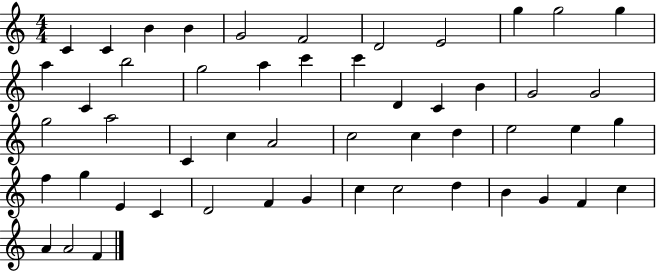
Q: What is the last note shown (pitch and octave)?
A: F4